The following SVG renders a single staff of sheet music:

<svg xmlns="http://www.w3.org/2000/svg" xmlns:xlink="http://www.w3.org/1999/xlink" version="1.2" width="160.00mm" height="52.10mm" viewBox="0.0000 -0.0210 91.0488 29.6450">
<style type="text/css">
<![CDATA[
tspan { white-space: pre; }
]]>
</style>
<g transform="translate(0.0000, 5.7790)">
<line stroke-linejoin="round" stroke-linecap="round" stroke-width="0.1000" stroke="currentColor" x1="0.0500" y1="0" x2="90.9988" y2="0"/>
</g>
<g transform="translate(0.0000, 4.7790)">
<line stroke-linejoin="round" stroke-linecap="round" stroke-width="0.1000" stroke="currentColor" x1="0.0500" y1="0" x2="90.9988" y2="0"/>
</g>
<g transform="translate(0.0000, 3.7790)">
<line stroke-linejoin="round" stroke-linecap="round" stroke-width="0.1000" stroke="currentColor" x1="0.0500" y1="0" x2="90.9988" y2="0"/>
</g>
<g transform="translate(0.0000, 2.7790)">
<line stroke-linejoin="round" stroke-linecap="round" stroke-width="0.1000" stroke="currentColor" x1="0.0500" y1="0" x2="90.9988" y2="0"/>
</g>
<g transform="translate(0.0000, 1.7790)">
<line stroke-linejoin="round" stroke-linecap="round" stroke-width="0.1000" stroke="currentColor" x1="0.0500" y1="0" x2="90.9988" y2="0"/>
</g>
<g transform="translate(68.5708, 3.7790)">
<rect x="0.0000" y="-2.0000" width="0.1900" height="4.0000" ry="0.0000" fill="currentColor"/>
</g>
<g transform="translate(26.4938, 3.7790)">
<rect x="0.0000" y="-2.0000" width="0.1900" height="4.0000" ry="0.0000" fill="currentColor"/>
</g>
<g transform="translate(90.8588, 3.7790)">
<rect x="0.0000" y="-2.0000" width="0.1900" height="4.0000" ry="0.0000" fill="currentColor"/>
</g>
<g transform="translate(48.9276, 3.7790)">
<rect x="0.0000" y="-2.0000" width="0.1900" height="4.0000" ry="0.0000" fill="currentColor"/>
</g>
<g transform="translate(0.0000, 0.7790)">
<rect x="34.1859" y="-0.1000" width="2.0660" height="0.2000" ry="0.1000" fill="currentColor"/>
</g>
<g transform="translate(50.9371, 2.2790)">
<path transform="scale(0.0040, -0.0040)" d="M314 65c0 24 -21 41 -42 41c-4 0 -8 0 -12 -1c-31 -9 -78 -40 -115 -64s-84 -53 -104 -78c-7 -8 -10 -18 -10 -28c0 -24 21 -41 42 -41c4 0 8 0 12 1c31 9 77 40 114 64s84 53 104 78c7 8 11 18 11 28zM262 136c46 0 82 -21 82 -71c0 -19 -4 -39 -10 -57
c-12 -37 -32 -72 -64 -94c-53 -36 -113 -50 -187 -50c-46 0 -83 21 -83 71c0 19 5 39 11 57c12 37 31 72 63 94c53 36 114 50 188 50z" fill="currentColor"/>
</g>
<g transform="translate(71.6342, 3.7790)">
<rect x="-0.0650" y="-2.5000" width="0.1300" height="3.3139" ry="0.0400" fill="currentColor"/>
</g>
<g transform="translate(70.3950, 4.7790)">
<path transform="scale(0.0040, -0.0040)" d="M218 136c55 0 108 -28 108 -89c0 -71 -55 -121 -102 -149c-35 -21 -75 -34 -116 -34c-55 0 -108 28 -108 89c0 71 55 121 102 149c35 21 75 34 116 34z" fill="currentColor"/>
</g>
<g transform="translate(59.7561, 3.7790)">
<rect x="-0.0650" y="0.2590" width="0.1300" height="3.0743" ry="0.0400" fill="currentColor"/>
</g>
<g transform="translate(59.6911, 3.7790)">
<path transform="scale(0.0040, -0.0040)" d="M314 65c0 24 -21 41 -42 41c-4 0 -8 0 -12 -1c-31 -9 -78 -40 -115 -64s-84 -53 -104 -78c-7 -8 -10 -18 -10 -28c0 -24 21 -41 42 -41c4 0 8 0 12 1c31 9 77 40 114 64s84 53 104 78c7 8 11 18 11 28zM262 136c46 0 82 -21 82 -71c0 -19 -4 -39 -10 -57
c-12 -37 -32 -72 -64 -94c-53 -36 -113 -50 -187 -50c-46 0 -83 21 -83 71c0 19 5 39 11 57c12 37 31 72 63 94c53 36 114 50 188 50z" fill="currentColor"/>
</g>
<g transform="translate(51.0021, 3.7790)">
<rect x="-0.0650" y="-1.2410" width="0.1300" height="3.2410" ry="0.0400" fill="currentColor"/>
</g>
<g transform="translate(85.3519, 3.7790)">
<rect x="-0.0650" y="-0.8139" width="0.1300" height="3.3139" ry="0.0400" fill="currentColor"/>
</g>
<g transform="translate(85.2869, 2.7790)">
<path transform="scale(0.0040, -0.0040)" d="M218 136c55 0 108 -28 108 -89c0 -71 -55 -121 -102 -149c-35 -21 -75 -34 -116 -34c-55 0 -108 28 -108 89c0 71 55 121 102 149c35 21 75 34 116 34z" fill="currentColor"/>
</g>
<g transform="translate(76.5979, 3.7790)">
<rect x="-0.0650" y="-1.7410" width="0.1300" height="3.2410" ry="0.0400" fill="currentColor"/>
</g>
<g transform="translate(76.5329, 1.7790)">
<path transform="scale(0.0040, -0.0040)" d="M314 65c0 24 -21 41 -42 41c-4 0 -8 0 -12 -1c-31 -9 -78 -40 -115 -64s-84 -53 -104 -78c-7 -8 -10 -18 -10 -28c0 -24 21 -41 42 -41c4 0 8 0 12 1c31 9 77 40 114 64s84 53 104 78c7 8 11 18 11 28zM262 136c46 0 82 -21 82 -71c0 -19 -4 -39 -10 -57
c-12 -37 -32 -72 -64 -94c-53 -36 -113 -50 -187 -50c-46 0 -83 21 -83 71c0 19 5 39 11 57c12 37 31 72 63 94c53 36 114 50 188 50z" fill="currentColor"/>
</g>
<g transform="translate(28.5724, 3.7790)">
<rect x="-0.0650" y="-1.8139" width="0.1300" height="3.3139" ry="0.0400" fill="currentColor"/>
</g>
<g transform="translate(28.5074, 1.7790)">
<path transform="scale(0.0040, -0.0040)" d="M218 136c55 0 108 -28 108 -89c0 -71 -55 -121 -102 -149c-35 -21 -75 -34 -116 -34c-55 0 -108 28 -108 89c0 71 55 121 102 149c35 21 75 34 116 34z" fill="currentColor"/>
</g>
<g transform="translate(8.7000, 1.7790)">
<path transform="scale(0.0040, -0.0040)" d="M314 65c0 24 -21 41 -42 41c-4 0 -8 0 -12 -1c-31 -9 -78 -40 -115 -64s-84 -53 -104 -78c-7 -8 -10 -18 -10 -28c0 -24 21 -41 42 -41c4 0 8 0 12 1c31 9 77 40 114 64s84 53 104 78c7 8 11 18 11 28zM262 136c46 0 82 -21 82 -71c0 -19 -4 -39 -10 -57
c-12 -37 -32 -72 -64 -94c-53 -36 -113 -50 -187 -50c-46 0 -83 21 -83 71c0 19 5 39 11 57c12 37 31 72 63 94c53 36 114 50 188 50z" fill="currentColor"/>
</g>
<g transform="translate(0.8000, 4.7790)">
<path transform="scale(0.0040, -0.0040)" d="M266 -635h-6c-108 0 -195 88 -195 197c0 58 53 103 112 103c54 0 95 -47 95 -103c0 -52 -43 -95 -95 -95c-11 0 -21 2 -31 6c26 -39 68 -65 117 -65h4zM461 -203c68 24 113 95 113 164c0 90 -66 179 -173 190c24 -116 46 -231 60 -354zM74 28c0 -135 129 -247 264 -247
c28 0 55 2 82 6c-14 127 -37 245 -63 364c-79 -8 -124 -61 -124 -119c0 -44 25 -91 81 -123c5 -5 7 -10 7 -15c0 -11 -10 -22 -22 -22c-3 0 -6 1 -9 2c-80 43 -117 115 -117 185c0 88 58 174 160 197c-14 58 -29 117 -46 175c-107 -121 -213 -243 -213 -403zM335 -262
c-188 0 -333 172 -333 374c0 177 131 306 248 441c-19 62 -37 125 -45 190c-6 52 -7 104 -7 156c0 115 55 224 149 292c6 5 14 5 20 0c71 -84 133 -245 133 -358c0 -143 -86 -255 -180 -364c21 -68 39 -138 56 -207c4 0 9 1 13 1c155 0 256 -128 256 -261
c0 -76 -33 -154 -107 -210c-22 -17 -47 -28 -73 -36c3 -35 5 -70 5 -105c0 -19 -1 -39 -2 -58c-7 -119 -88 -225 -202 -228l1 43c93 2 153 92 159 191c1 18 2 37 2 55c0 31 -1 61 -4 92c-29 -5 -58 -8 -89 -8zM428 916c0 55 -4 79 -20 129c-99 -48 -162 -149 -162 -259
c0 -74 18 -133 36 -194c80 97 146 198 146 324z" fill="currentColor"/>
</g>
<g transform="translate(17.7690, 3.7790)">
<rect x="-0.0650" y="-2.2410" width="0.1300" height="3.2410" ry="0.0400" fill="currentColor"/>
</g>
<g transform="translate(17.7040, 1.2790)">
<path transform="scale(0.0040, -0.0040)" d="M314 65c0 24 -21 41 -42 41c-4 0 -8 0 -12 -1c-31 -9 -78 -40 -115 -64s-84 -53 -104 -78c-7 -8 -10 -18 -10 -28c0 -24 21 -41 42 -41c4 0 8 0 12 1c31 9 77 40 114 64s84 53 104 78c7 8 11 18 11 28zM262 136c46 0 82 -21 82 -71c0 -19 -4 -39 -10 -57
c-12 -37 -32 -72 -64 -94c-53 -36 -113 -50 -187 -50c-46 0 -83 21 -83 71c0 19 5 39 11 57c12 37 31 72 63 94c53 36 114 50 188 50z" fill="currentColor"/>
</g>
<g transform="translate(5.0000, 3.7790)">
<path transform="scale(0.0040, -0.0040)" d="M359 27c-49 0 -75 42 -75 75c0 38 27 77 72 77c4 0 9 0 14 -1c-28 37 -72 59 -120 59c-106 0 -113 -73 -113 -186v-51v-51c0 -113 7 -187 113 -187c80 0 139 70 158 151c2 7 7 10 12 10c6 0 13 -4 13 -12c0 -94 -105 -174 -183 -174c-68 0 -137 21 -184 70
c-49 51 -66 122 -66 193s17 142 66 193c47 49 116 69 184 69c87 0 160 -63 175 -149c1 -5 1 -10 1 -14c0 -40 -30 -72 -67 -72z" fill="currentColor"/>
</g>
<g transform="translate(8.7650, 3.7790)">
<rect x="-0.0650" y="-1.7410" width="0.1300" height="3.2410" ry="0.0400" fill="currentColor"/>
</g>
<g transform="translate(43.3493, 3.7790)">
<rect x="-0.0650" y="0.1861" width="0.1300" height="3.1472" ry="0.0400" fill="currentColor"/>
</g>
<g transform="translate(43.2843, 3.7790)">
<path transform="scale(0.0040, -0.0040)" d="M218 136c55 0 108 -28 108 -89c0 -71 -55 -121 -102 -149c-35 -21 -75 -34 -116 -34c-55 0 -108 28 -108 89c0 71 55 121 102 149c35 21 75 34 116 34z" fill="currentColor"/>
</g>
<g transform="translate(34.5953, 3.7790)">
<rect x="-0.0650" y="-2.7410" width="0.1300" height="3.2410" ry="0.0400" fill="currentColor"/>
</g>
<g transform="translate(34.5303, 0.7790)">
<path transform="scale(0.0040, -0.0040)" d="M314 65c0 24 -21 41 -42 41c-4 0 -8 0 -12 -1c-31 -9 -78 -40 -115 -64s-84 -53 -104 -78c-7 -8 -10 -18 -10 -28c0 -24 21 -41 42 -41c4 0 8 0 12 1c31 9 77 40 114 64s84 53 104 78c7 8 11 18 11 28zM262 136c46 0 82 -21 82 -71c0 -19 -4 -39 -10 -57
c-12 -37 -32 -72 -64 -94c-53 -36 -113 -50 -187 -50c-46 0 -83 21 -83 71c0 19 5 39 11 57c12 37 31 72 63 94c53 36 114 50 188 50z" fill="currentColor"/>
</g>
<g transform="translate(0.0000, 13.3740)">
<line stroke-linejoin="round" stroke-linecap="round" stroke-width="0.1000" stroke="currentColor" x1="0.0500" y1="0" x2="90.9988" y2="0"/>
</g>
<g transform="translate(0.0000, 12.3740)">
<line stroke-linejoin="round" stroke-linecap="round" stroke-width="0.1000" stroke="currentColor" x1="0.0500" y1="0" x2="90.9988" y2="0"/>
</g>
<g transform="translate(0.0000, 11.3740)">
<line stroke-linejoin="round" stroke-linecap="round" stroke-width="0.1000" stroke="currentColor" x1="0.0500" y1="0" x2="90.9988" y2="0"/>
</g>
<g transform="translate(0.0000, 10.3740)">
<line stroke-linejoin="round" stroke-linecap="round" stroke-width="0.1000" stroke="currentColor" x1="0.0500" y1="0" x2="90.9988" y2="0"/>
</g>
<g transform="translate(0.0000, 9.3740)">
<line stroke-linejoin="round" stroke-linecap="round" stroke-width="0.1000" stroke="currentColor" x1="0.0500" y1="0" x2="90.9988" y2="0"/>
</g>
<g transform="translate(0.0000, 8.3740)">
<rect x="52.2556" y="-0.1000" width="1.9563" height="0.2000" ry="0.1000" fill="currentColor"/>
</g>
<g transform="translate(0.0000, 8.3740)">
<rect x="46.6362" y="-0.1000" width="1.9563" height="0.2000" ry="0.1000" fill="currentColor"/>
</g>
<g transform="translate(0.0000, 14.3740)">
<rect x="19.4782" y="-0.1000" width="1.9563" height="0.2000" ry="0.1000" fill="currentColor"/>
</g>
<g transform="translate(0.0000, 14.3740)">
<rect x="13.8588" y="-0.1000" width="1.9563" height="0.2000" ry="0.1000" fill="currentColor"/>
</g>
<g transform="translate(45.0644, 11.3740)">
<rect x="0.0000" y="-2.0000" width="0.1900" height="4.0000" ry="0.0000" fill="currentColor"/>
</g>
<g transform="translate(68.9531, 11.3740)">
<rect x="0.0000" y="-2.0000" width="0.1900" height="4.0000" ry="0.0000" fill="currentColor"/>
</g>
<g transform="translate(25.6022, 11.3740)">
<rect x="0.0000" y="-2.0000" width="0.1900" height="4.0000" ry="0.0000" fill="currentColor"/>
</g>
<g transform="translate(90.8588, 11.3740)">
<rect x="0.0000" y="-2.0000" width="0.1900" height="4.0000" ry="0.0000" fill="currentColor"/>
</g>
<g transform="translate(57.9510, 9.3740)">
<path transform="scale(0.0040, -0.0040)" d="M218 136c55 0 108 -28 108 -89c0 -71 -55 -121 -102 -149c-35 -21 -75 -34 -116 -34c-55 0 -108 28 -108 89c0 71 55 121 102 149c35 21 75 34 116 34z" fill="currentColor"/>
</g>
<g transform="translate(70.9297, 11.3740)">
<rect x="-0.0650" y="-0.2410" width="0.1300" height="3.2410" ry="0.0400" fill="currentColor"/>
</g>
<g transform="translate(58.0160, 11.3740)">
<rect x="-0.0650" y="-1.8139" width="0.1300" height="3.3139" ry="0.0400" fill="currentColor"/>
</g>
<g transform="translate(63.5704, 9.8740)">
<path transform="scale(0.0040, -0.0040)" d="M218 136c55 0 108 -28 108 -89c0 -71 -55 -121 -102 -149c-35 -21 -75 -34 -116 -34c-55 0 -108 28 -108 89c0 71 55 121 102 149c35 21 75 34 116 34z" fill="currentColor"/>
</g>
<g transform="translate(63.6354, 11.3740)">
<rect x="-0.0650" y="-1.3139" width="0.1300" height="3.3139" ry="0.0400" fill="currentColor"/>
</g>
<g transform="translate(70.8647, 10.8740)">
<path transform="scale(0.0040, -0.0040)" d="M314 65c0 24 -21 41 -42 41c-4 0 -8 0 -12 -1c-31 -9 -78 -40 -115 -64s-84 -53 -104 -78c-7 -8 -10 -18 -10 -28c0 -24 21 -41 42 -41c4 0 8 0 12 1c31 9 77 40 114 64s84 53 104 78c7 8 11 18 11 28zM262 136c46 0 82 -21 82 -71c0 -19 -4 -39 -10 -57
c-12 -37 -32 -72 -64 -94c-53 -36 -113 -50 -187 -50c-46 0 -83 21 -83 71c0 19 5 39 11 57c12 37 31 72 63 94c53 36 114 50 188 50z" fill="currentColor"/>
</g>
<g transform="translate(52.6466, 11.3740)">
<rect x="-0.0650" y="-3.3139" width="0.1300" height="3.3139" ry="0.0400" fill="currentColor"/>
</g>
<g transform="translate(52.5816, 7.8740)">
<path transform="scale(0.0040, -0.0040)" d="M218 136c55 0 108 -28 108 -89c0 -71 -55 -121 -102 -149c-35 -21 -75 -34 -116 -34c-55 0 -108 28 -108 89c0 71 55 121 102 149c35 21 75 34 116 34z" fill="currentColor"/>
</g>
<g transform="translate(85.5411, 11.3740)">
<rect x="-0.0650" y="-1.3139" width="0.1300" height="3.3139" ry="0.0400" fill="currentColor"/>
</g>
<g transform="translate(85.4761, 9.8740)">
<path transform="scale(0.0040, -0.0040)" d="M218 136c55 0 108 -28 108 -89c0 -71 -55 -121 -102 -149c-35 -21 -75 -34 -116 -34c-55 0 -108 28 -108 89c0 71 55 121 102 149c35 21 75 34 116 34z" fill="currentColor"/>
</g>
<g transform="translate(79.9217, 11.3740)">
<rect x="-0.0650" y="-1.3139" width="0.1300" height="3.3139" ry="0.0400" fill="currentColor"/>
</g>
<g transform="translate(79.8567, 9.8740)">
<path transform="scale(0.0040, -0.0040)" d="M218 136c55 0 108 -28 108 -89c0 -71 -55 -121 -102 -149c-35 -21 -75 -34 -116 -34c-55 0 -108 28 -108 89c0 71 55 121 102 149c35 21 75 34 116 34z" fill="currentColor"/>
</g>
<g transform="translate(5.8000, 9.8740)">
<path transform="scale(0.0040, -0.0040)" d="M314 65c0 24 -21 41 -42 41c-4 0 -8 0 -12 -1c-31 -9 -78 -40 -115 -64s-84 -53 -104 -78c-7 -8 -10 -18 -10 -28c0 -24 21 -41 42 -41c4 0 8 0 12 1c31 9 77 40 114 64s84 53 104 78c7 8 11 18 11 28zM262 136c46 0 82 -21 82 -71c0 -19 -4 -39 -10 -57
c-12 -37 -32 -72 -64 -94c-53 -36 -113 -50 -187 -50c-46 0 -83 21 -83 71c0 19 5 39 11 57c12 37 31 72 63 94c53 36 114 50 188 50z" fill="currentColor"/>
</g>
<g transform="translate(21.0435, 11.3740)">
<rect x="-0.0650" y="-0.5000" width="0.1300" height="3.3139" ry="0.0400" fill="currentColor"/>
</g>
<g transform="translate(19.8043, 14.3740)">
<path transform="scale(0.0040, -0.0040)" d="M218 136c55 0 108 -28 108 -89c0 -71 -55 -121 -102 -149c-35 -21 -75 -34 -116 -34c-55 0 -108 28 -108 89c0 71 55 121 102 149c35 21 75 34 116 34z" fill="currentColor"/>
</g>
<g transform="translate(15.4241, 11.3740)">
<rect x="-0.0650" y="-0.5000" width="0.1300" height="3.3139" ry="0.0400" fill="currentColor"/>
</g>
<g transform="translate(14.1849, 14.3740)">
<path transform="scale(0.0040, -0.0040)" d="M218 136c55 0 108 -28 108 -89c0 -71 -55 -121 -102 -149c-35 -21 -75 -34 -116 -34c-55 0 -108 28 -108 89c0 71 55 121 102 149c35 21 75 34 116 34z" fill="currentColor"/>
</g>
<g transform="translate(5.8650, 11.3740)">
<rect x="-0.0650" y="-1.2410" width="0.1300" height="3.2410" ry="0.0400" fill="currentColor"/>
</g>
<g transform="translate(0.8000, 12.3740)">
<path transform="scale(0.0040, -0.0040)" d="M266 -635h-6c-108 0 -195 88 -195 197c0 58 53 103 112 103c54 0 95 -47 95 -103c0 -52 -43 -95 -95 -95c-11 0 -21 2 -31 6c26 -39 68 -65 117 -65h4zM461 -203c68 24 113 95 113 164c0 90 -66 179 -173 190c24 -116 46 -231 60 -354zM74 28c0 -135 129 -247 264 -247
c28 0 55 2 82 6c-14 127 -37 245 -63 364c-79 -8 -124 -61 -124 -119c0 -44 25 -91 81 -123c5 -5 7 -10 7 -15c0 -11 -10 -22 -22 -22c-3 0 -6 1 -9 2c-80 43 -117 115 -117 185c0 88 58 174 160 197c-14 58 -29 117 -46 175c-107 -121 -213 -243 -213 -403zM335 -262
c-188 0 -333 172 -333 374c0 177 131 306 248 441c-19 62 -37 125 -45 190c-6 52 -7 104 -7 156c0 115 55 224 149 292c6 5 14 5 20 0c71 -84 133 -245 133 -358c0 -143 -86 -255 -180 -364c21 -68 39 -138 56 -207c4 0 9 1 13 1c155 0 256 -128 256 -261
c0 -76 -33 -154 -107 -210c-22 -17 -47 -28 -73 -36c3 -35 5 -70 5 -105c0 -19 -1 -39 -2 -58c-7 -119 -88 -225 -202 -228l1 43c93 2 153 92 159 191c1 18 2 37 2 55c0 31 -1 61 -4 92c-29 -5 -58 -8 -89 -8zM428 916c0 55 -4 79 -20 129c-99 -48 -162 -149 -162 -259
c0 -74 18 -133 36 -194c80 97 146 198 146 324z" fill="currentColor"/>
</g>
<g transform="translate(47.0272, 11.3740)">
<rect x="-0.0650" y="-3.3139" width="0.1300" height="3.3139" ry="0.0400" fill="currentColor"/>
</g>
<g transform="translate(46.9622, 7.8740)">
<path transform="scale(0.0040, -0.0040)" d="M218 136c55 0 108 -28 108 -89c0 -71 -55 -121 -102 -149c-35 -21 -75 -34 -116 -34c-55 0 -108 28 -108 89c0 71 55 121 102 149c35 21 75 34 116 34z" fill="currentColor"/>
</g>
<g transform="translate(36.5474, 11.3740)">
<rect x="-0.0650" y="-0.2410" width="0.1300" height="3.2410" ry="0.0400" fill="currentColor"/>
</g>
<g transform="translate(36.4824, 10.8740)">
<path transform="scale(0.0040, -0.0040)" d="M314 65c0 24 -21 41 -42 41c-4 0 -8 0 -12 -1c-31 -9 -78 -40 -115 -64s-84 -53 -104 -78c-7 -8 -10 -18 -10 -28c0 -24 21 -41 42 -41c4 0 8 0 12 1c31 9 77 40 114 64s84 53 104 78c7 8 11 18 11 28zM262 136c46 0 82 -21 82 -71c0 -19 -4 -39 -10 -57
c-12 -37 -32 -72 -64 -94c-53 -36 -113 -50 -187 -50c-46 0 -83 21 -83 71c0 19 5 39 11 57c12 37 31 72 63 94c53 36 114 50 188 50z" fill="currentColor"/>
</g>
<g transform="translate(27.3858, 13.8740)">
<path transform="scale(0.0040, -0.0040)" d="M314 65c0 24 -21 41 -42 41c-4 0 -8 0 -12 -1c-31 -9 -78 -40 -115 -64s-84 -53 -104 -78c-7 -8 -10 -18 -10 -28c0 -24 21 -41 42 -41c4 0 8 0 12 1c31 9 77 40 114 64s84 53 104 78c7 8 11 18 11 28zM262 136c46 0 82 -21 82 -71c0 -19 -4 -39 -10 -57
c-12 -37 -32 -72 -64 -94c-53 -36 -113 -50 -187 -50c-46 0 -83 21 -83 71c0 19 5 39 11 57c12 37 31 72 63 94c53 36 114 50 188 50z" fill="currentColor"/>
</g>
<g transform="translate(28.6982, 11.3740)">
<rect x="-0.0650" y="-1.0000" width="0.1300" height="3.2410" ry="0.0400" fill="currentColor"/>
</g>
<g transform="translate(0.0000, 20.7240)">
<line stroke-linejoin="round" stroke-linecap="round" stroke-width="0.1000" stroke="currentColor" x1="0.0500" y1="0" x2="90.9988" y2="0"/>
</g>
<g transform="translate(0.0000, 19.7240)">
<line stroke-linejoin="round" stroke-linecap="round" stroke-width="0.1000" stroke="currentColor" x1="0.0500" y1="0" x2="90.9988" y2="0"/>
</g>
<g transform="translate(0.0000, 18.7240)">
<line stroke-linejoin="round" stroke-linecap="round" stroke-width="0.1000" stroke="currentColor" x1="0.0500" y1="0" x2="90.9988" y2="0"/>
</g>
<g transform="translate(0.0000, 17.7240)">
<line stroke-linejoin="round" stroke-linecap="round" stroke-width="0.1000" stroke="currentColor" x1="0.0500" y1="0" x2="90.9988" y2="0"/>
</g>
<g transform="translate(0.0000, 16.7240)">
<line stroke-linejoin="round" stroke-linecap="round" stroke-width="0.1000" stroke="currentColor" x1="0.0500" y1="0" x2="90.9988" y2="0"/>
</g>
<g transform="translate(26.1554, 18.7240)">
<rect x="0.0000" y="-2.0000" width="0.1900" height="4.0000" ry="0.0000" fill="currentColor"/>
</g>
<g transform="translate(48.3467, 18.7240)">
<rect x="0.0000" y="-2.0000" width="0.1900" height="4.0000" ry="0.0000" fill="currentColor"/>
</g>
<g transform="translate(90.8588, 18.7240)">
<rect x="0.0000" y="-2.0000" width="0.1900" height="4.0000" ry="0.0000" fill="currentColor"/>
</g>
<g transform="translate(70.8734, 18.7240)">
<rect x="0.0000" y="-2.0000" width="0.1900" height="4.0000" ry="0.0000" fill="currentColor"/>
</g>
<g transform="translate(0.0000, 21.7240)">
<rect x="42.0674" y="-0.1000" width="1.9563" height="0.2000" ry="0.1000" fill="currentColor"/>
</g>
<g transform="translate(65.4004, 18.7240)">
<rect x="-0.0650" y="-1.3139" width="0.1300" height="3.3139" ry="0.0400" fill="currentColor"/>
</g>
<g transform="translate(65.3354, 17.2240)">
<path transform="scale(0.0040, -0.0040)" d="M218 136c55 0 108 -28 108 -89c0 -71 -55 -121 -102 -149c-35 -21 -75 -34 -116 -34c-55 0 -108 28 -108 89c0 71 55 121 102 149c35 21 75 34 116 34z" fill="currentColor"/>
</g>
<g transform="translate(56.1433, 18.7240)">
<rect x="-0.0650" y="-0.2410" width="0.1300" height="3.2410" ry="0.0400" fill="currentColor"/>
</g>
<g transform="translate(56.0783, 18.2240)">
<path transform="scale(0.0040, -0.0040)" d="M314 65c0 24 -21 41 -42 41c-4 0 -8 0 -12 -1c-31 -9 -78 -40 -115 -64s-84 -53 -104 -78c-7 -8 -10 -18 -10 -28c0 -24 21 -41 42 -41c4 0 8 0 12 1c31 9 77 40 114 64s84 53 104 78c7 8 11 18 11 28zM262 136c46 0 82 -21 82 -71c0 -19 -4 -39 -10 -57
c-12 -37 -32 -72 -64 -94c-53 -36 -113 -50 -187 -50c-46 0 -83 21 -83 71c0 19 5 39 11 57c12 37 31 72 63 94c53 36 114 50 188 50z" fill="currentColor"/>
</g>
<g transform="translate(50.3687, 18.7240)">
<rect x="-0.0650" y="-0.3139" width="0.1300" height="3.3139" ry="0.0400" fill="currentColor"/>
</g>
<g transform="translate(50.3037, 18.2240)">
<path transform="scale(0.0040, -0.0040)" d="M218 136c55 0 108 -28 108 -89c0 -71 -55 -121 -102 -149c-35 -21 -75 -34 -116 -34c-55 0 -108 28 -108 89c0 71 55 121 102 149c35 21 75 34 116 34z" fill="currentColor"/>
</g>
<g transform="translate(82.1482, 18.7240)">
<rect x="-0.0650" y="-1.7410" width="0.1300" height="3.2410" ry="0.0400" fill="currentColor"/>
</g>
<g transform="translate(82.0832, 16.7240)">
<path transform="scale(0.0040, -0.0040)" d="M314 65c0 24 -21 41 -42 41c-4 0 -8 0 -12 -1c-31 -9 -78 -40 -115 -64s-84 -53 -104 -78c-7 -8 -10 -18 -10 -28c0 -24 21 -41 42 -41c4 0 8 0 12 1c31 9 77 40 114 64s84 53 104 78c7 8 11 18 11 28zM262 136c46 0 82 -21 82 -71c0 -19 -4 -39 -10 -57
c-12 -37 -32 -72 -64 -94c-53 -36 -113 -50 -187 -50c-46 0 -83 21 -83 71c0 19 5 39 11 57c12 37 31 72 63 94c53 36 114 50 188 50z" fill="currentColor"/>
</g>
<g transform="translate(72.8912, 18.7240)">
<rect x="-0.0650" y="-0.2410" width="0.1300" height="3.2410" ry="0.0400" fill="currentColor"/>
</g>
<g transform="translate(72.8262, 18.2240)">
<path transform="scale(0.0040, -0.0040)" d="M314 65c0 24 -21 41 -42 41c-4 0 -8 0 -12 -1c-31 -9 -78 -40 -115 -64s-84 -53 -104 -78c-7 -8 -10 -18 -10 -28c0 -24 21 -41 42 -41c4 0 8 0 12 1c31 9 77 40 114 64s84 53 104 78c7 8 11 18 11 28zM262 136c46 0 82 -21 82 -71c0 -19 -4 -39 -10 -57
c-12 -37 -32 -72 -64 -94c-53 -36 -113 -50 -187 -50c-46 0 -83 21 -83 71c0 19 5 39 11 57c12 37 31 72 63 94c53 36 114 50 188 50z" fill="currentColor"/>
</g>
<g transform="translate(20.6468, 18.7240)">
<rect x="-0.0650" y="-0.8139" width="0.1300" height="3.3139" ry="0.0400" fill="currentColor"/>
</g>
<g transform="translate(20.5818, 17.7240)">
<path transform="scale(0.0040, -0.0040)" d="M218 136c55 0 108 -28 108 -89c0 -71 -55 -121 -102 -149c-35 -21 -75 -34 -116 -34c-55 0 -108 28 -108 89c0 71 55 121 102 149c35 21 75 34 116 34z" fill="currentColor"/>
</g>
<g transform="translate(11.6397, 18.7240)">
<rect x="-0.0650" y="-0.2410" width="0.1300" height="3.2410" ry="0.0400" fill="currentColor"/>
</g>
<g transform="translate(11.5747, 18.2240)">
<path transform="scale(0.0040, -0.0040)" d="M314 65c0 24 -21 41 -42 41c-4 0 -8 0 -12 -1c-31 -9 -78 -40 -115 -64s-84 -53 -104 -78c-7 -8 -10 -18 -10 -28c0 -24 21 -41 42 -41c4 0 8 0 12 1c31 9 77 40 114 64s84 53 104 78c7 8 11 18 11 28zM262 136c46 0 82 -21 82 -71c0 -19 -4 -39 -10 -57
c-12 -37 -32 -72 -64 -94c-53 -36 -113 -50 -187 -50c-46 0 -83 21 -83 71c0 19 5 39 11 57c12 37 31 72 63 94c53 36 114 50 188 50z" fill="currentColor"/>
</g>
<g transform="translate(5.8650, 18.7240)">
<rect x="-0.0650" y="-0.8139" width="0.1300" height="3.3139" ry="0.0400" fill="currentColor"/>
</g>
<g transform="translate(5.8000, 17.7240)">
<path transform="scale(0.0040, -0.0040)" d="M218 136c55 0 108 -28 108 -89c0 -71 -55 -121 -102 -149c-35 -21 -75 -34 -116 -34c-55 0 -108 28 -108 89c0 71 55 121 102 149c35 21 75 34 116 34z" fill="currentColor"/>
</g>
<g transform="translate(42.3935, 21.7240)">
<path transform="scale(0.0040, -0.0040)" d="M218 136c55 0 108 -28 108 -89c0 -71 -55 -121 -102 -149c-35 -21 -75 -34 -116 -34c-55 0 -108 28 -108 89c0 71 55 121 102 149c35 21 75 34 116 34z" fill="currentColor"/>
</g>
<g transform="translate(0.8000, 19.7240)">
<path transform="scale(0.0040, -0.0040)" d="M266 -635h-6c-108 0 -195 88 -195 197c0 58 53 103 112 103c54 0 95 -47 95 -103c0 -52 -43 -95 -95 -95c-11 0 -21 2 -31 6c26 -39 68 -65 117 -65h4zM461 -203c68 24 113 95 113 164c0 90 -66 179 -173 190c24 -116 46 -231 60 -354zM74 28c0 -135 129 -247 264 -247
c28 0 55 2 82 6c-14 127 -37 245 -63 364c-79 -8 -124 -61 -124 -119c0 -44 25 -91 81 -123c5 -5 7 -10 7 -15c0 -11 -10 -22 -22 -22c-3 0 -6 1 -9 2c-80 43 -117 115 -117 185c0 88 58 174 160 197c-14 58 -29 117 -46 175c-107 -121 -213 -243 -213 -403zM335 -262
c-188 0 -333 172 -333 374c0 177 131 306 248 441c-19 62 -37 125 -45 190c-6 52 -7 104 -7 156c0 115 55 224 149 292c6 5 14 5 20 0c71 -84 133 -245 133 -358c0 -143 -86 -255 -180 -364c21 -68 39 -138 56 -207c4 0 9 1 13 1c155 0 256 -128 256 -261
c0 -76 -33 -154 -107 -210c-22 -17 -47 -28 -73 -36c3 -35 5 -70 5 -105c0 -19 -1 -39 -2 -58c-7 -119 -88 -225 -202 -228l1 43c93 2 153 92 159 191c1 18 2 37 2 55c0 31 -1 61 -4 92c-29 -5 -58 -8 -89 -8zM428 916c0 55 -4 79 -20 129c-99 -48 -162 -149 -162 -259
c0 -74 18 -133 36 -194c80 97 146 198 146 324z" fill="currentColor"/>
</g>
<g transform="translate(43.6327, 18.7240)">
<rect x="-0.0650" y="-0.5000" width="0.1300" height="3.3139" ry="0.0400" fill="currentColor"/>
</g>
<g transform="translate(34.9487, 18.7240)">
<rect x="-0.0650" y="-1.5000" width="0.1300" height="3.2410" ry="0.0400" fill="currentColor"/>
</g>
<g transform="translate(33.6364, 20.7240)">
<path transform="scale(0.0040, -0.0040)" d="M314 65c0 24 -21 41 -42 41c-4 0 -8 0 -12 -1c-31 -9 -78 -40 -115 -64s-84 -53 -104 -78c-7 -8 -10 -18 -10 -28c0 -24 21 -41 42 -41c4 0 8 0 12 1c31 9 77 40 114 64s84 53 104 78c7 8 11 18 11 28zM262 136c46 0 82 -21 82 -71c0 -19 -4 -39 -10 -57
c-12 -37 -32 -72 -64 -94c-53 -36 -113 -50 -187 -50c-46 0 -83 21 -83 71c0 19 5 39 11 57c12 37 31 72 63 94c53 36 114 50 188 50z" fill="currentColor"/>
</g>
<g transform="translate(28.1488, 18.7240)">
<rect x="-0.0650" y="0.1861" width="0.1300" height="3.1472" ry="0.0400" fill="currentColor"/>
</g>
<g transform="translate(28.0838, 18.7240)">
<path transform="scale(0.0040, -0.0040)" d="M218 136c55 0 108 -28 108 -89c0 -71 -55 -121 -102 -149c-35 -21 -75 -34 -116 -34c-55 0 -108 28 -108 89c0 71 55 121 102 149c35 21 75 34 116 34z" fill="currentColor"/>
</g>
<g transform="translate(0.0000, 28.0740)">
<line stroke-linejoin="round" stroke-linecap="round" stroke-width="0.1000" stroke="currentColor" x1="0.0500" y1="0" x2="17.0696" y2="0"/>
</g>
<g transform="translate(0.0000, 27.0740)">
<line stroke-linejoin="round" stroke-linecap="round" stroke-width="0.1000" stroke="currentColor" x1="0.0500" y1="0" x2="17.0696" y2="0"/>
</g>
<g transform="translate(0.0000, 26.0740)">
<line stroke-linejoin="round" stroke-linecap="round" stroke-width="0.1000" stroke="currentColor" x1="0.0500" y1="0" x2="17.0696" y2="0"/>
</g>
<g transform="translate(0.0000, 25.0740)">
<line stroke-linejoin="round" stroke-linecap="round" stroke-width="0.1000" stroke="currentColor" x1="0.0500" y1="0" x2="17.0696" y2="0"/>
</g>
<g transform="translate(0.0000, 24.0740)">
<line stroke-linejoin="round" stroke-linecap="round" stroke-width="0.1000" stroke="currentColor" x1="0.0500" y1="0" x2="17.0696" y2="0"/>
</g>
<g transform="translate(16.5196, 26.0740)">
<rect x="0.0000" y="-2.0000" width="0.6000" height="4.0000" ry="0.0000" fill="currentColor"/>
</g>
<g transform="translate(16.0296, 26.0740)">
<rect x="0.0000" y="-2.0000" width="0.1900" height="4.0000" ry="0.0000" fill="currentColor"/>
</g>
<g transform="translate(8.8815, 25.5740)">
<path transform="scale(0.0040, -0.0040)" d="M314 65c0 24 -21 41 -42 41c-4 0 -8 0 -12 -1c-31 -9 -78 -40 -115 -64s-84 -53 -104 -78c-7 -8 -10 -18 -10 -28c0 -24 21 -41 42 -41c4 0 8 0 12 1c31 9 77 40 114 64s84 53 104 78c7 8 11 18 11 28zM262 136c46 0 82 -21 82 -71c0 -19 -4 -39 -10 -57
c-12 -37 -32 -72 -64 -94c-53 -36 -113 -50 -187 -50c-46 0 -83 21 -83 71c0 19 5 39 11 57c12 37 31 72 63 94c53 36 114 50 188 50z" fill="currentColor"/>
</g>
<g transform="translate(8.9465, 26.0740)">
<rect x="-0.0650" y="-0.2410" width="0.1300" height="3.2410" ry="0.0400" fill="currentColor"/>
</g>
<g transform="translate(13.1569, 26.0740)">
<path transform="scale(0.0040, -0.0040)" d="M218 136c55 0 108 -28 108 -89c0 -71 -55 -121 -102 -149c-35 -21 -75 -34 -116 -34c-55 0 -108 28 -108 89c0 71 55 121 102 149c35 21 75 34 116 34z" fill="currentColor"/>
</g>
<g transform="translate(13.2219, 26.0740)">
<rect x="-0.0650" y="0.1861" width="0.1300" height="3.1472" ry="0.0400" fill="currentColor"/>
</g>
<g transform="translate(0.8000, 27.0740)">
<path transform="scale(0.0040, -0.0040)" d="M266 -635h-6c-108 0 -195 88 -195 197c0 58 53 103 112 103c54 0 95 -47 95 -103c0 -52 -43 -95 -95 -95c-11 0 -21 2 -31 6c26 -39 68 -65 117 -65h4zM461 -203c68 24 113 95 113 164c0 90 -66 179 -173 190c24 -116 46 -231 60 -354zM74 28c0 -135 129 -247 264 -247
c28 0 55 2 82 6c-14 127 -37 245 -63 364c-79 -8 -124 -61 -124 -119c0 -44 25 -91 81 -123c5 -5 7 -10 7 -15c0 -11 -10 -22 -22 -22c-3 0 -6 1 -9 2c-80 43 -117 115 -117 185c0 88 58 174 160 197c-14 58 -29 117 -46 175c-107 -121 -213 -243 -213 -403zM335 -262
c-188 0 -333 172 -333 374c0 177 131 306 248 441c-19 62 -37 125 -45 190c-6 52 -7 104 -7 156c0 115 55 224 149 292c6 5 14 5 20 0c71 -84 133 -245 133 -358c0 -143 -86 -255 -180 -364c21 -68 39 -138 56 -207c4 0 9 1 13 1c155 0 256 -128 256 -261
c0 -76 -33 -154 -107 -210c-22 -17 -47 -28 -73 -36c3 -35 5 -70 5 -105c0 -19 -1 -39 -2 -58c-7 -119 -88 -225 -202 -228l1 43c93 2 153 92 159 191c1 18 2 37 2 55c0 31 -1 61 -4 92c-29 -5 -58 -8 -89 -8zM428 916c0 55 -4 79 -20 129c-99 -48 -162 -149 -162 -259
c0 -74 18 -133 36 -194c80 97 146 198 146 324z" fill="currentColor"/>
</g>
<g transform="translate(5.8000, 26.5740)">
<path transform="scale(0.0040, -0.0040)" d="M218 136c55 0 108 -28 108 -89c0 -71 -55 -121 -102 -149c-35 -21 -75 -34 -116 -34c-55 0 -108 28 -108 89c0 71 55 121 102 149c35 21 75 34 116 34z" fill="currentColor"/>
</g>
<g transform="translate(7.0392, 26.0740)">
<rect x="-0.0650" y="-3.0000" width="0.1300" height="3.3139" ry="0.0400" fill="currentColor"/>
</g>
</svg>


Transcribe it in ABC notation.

X:1
T:
M:C
L:1/8
K:C
f4 g4 | f2 a4 B2 | e4 B4 | G2 f4 d2 |
e4 C2 C2 | D4 c4 | b2 b2 f2 e2 | c4 e2 e2 |
d2 c4 d2 | B2 E4 C2 | c2 c4 e2 | c4 f4 |
A2 c4 B2 |]